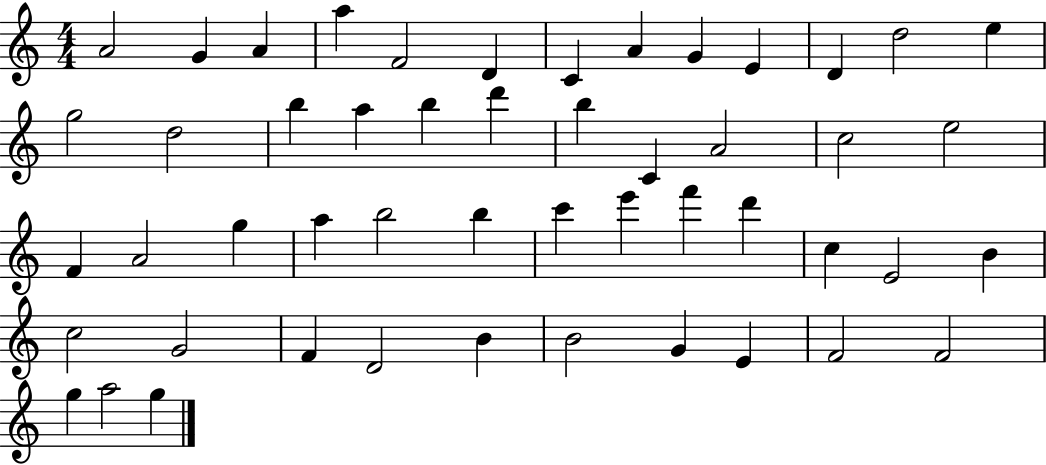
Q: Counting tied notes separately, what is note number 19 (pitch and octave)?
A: D6